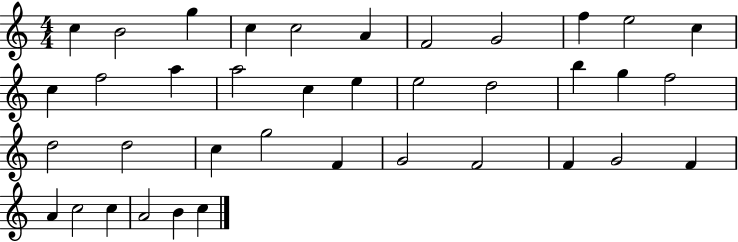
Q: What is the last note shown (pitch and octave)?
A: C5